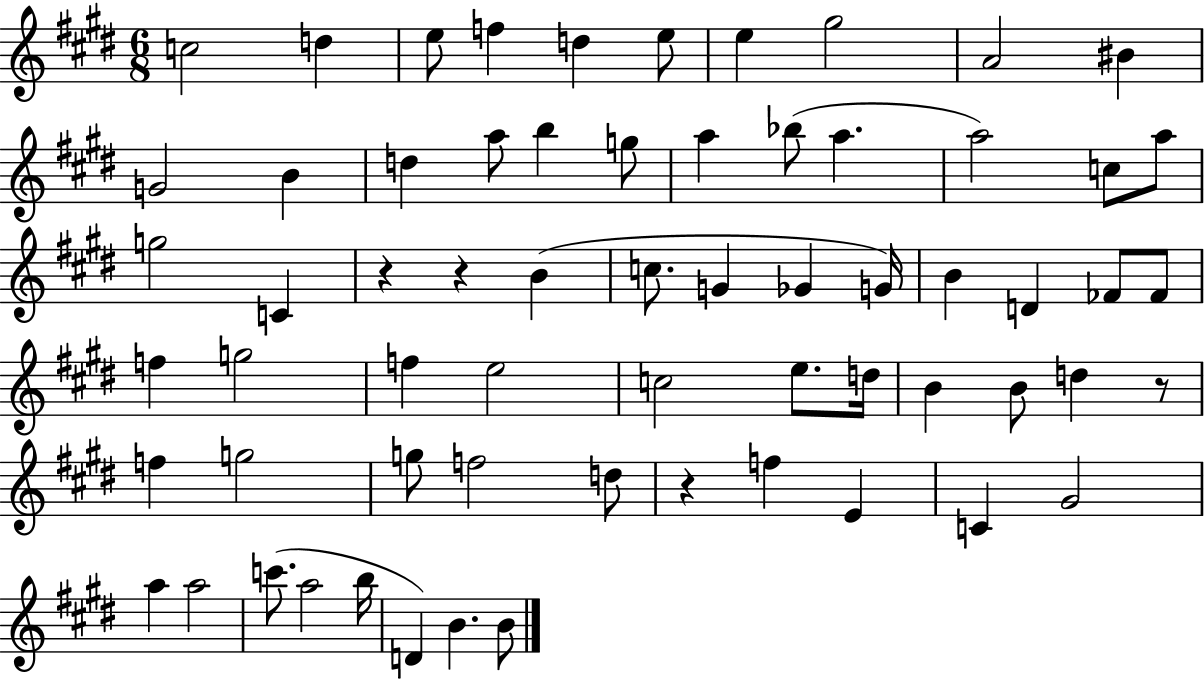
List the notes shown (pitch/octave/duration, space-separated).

C5/h D5/q E5/e F5/q D5/q E5/e E5/q G#5/h A4/h B#4/q G4/h B4/q D5/q A5/e B5/q G5/e A5/q Bb5/e A5/q. A5/h C5/e A5/e G5/h C4/q R/q R/q B4/q C5/e. G4/q Gb4/q G4/s B4/q D4/q Fb4/e Fb4/e F5/q G5/h F5/q E5/h C5/h E5/e. D5/s B4/q B4/e D5/q R/e F5/q G5/h G5/e F5/h D5/e R/q F5/q E4/q C4/q G#4/h A5/q A5/h C6/e. A5/h B5/s D4/q B4/q. B4/e